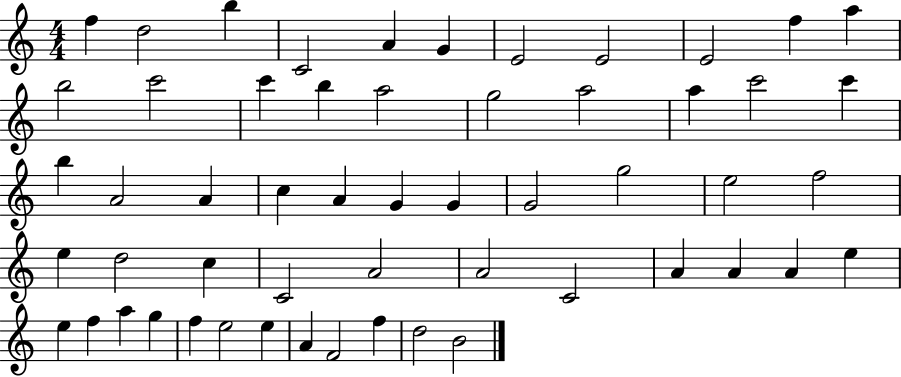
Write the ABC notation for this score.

X:1
T:
M:4/4
L:1/8
K:C
f2 d4 b2 | C4 A2 G2 | E4 E4 | E4 f2 a2 |
b4 c'4 | c'2 b2 a4 | g4 a4 | a2 c'4 c'2 |
b2 A4 A2 | c2 A2 G2 G2 | G4 g4 | e4 f4 |
e2 d4 c2 | C4 A4 | A4 C4 | A2 A2 A2 e2 |
e2 f2 a2 g2 | f2 e4 e2 | A2 F4 f2 | d4 B4 |]